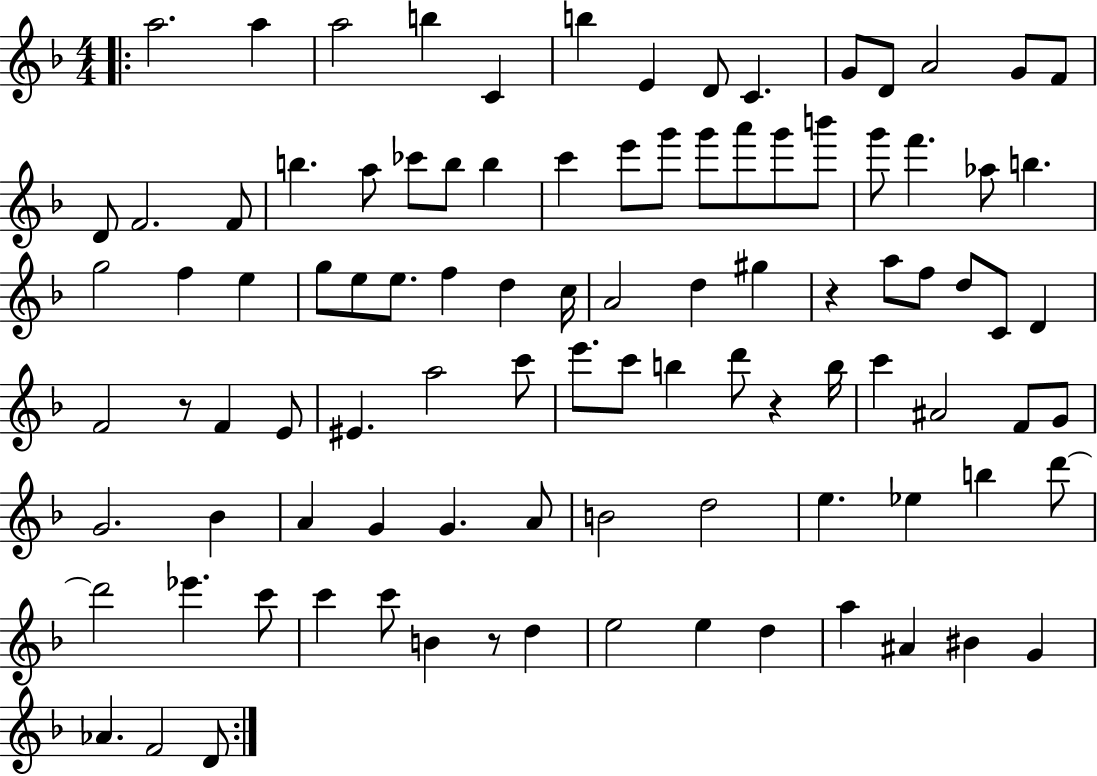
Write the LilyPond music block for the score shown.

{
  \clef treble
  \numericTimeSignature
  \time 4/4
  \key f \major
  \repeat volta 2 { \bar ".|:" a''2. a''4 | a''2 b''4 c'4 | b''4 e'4 d'8 c'4. | g'8 d'8 a'2 g'8 f'8 | \break d'8 f'2. f'8 | b''4. a''8 ces'''8 b''8 b''4 | c'''4 e'''8 g'''8 g'''8 a'''8 g'''8 b'''8 | g'''8 f'''4. aes''8 b''4. | \break g''2 f''4 e''4 | g''8 e''8 e''8. f''4 d''4 c''16 | a'2 d''4 gis''4 | r4 a''8 f''8 d''8 c'8 d'4 | \break f'2 r8 f'4 e'8 | eis'4. a''2 c'''8 | e'''8. c'''8 b''4 d'''8 r4 b''16 | c'''4 ais'2 f'8 g'8 | \break g'2. bes'4 | a'4 g'4 g'4. a'8 | b'2 d''2 | e''4. ees''4 b''4 d'''8~ | \break d'''2 ees'''4. c'''8 | c'''4 c'''8 b'4 r8 d''4 | e''2 e''4 d''4 | a''4 ais'4 bis'4 g'4 | \break aes'4. f'2 d'8 | }
}